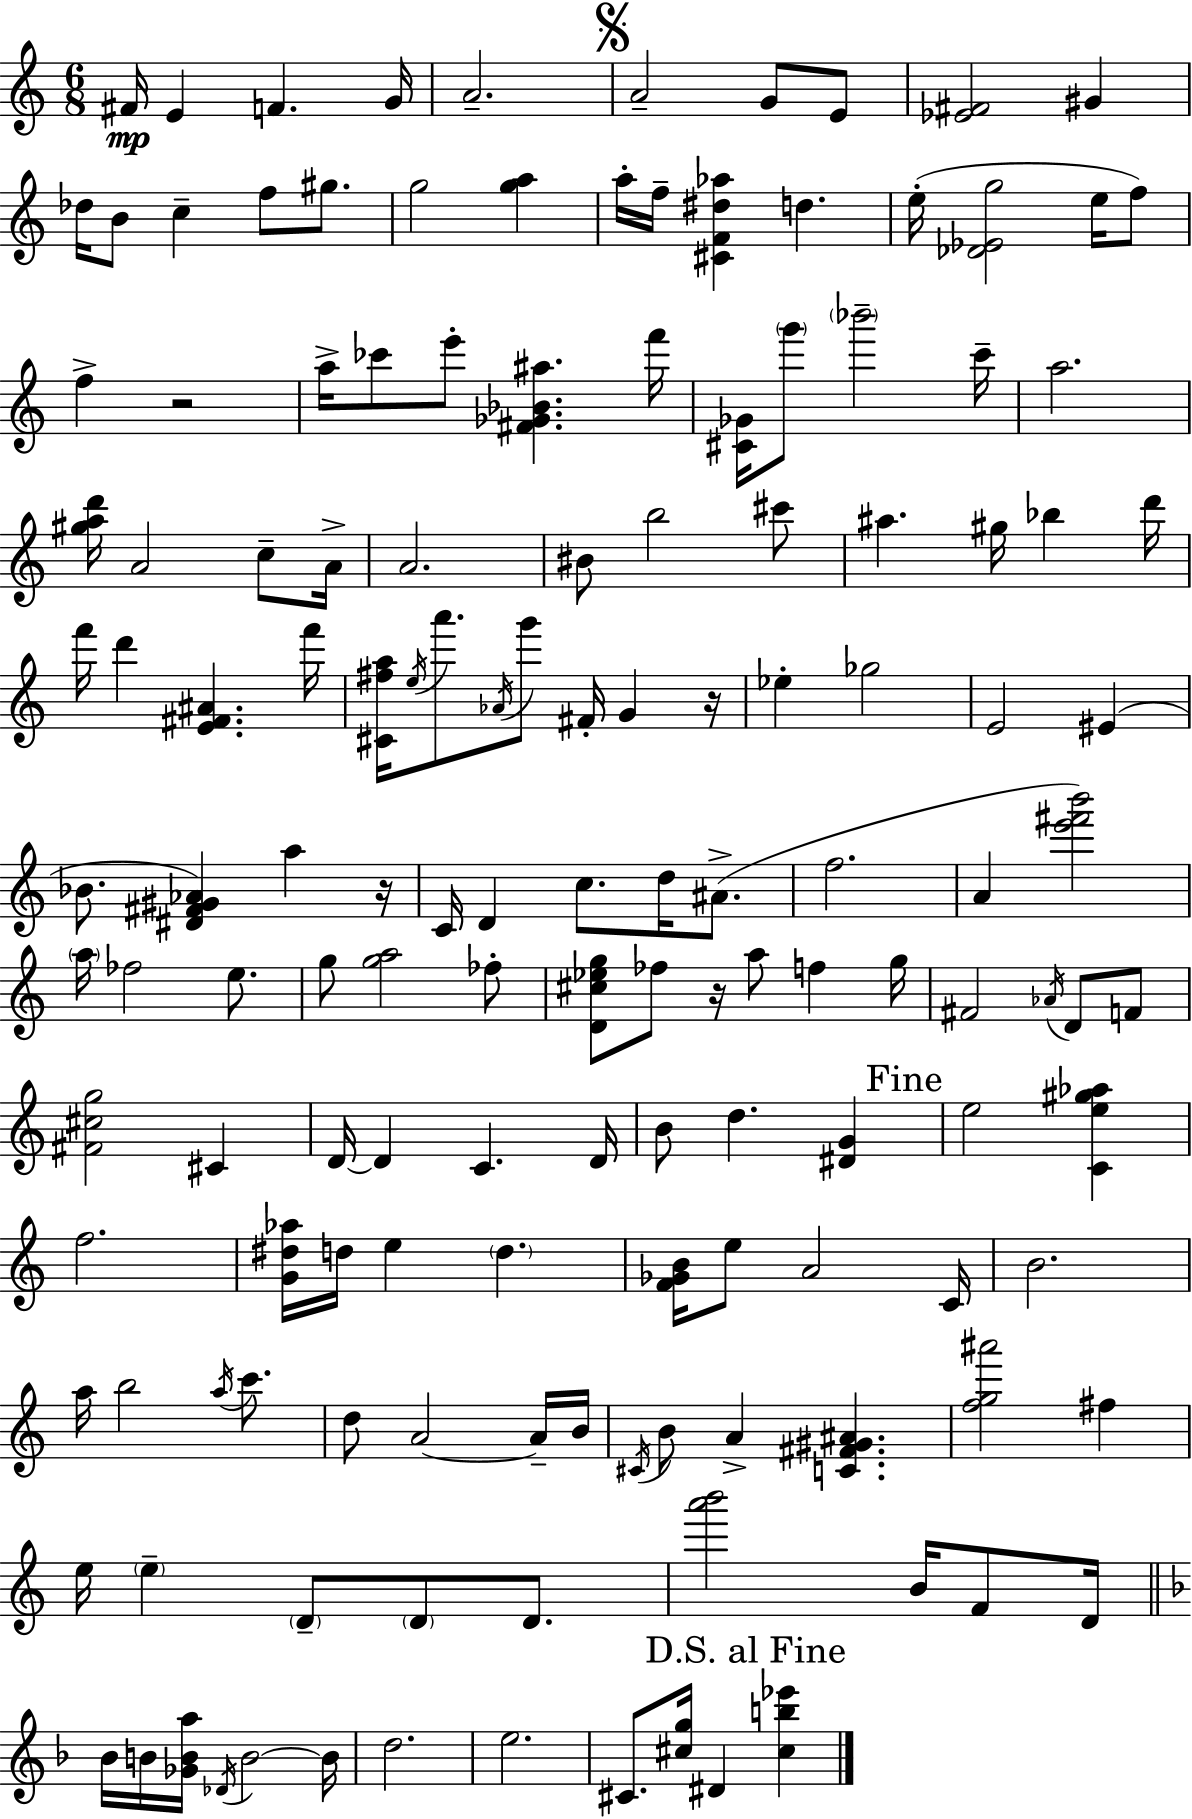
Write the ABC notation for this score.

X:1
T:
M:6/8
L:1/8
K:C
!mp!^F/2 E2 =F3 G/2 | !tenuto!A6 !segno!| !tenuto!A4 G E | [_E^F]4 ^G2 |
_d/2 B !tenuto!c2 f ^g3/2 | g4 [ga]2 | .a/2 !tenuto!f/2 [^CF^d_a]2 =d3 | (.e/2 [_D_Eg]4 =e/2 f) |
!accent!f2 z4 | !accent!a/2 _c' .e' [^F_G_B^a]3 =f'/2 | [^C_G]/2 =g' !tenuto!_b'4 !tenuto!=c'/2 | a6 |
[^gad']/2 A4 !tenuto!c !accent!A/2 | A6 | ^B =b4 ^c' | ^a3 ^g/2 _b2 d'/2 |
f'/2 d'2 [E^F^A]3 =f'/2 | [^C^fa]/2 {/e/2} a'3/2 {/_A/2} g' .^F/2 G2 z/2 | ._e2 _g4 | E4 (^E2 |
_B3/2 [^D^F^G_A]2) =a2 z/2 | C/2 D2 c3/2 d/2 (!accent!^A3/2 | f6 | A2 [e'^f'b']4) |
a/2 _f4 e3/2 | g [ga]4 ._f | [D^c_eg] _f z/2 a =f2 g/2 | ^F4 {/_A/2} D =F |
[^F^cg]4 ^C2 | D/2- D2 C3 D/2 | B d3 [^DG]2 "^Fine"| e4 [Ce^g_a]2 |
f6 | [G^d_a]/2 =d/2 e2 =d3 | [F_GB]/2 e A4 C/2 | B6 |
a/2 b4 {/a/2} c'3/2 | d A4- !tenuto!A/2 B/2 | {/^C/2} B !accent!A2 [=C^F^G^A]3 | [fg^a']4 ^f2 |
e/2 !tenuto!e2 !tenuto!D D D3/2 | [a'b']4 B/2 F D/2 ||
K:F
B/2 =B/2 [_G=Ba]/2 {/_D/2} =B4- =B/2 | d6 | e6 | ^C3/2 [^cg]/2 ^D2 [^c=b_e']2 "^D.S. al Fine"|]